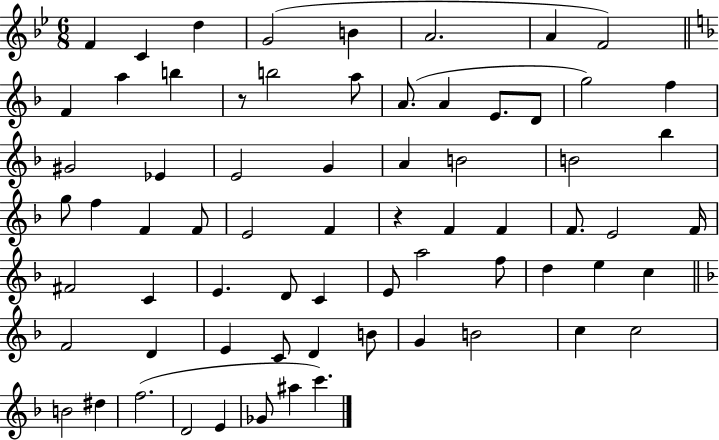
F4/q C4/q D5/q G4/h B4/q A4/h. A4/q F4/h F4/q A5/q B5/q R/e B5/h A5/e A4/e. A4/q E4/e. D4/e G5/h F5/q G#4/h Eb4/q E4/h G4/q A4/q B4/h B4/h Bb5/q G5/e F5/q F4/q F4/e E4/h F4/q R/q F4/q F4/q F4/e. E4/h F4/s F#4/h C4/q E4/q. D4/e C4/q E4/e A5/h F5/e D5/q E5/q C5/q F4/h D4/q E4/q C4/e D4/q B4/e G4/q B4/h C5/q C5/h B4/h D#5/q F5/h. D4/h E4/q Gb4/e A#5/q C6/q.